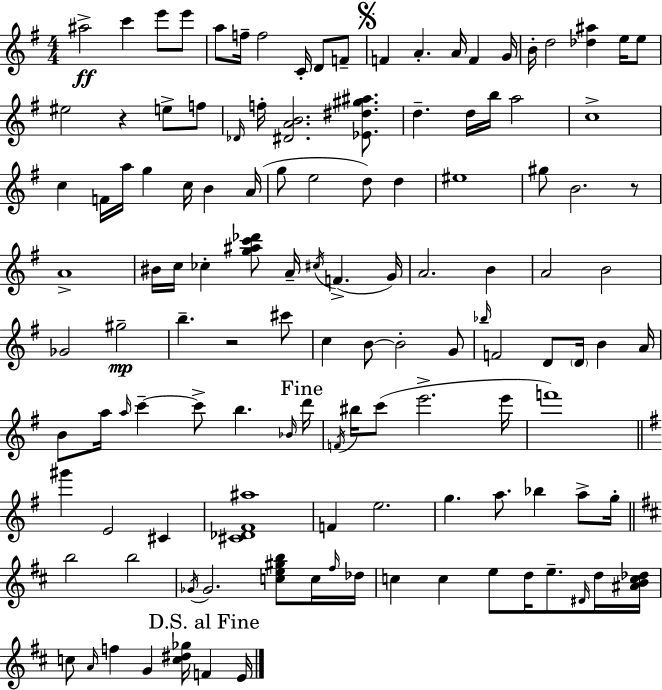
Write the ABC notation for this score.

X:1
T:
M:4/4
L:1/8
K:G
!ff!!accent!^a4 c'2 e' e' | a !tenuto!=f/2 =f4 .C/2 D !tenuto!=F !segno!| =F2 .A3 A/2 =F2 G/2 | .B/2 d4 [_d^a]2 e/2 e |
^e4 z2 !accent!=e =f | {_D/2} .=f/2 [^DAB]6 [_E^d^g^a]3/2 | !tenuto!d3 d/2 b/2 a4 | !accent!c8 |
c2 =F/2 a/2 g2 c/2 B2 (A/2 | g e4 d) d2 | ^e8 | ^g B6 z |
!accent!A8 | ^B/2 c/2 ._c2 [g^a=c'_d'] !tenuto!=A/2 {/^c/2} (!accent!=F3 G/2) | A6 B2 | A4 B4 |
_G4 !mp!!tenuto!^g4 | !tenuto!b3 z4 ^c' | c2 B- .B4 G | {_b/2} =F4 D D/2 =B2 A/2 |
B a/2 {a/2} !tenuto!c'2- !accent!c' b3 {_B/2} d'/2 "^Fine"| {/=F/2} ^b/2 (c' !accent!e'6 e'/2 | =f'8) ||
K:G
^g'2 E4 ^C2 | [^C_DF^a]8 | =F2 e6 | g3 a3/2 _b2 !accent!a .g/2 ||
K:Bm
b4 b4 | {/_G/2} _G6 [=ce^gb] =c/2 {f/2} _d/2 | =c2 =c2 e d/2 !tenuto!e3/2 {^D/2} =d/2 [^AB=c_d]/2 | =c {A/2} =f2 G2 [=c^d_g]/2 =F2 E/2 "^D.S. al Fine"|]